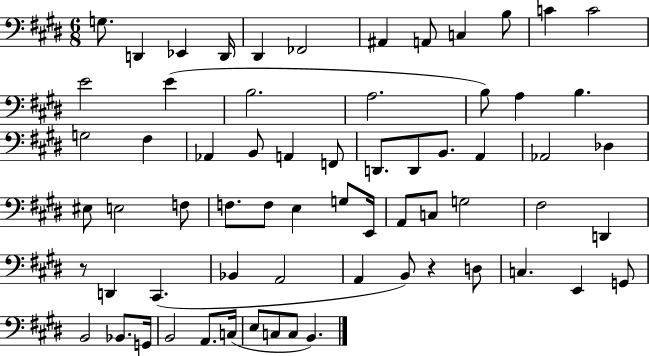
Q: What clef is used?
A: bass